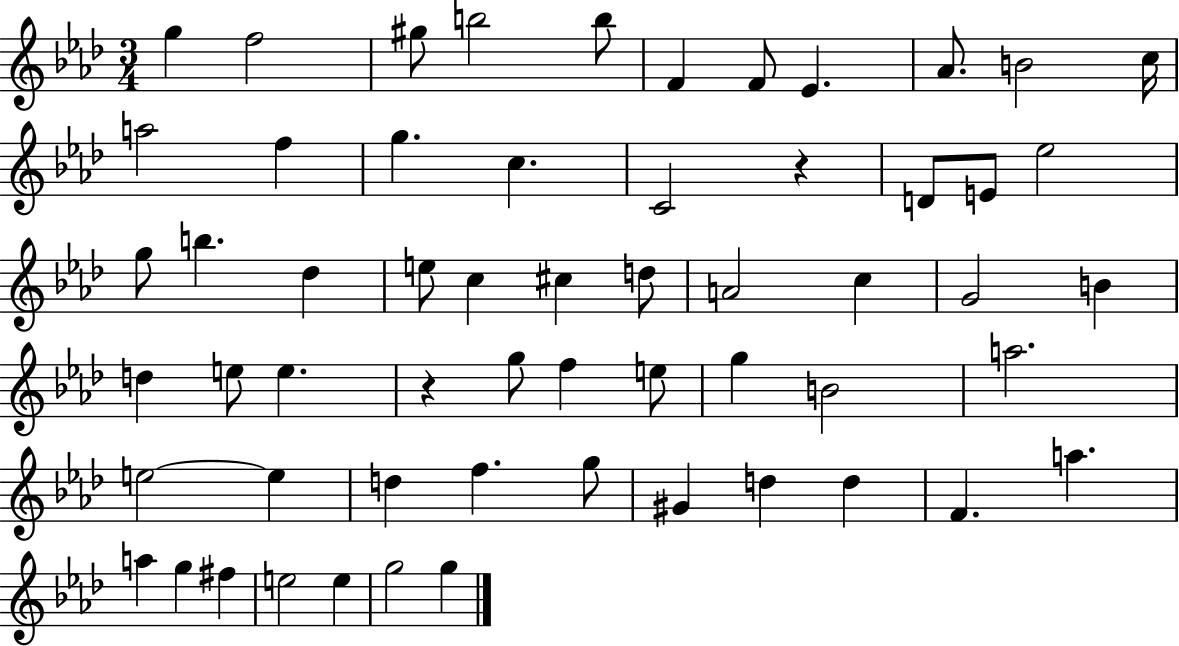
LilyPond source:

{
  \clef treble
  \numericTimeSignature
  \time 3/4
  \key aes \major
  g''4 f''2 | gis''8 b''2 b''8 | f'4 f'8 ees'4. | aes'8. b'2 c''16 | \break a''2 f''4 | g''4. c''4. | c'2 r4 | d'8 e'8 ees''2 | \break g''8 b''4. des''4 | e''8 c''4 cis''4 d''8 | a'2 c''4 | g'2 b'4 | \break d''4 e''8 e''4. | r4 g''8 f''4 e''8 | g''4 b'2 | a''2. | \break e''2~ e''4 | d''4 f''4. g''8 | gis'4 d''4 d''4 | f'4. a''4. | \break a''4 g''4 fis''4 | e''2 e''4 | g''2 g''4 | \bar "|."
}